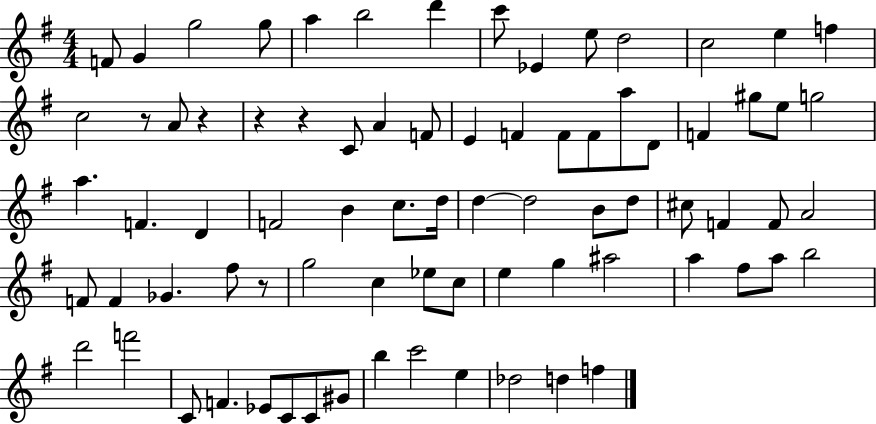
{
  \clef treble
  \numericTimeSignature
  \time 4/4
  \key g \major
  f'8 g'4 g''2 g''8 | a''4 b''2 d'''4 | c'''8 ees'4 e''8 d''2 | c''2 e''4 f''4 | \break c''2 r8 a'8 r4 | r4 r4 c'8 a'4 f'8 | e'4 f'4 f'8 f'8 a''8 d'8 | f'4 gis''8 e''8 g''2 | \break a''4. f'4. d'4 | f'2 b'4 c''8. d''16 | d''4~ d''2 b'8 d''8 | cis''8 f'4 f'8 a'2 | \break f'8 f'4 ges'4. fis''8 r8 | g''2 c''4 ees''8 c''8 | e''4 g''4 ais''2 | a''4 fis''8 a''8 b''2 | \break d'''2 f'''2 | c'8 f'4. ees'8 c'8 c'8 gis'8 | b''4 c'''2 e''4 | des''2 d''4 f''4 | \break \bar "|."
}